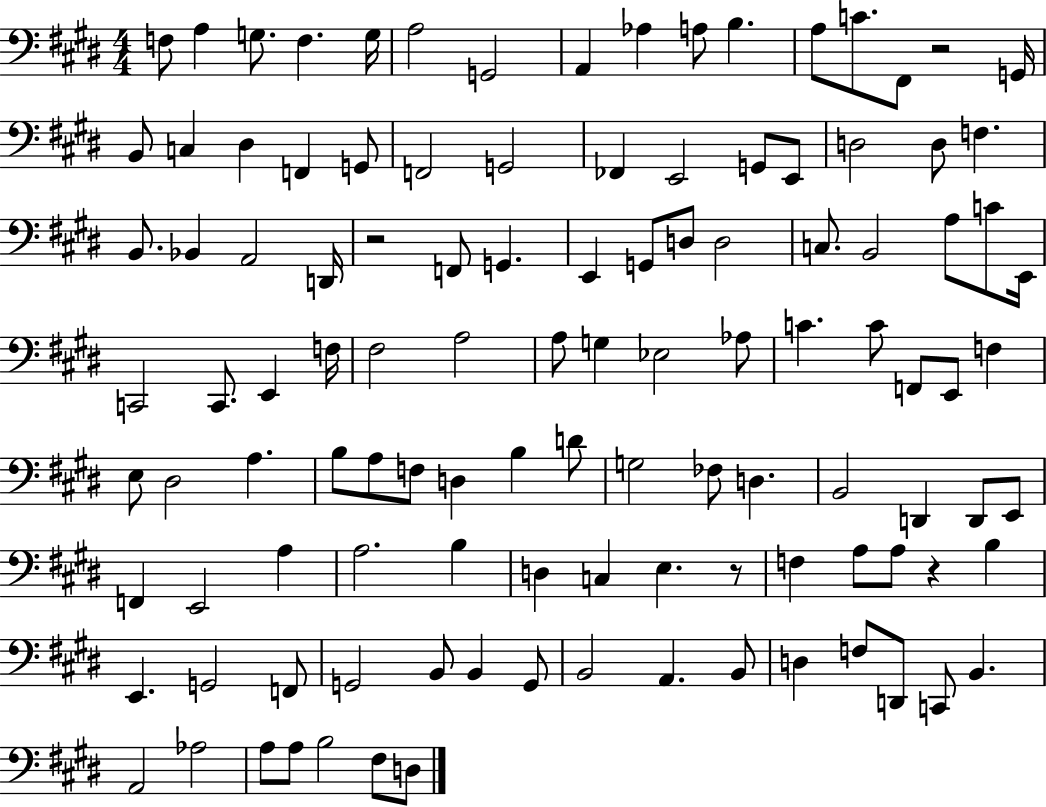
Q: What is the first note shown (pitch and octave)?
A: F3